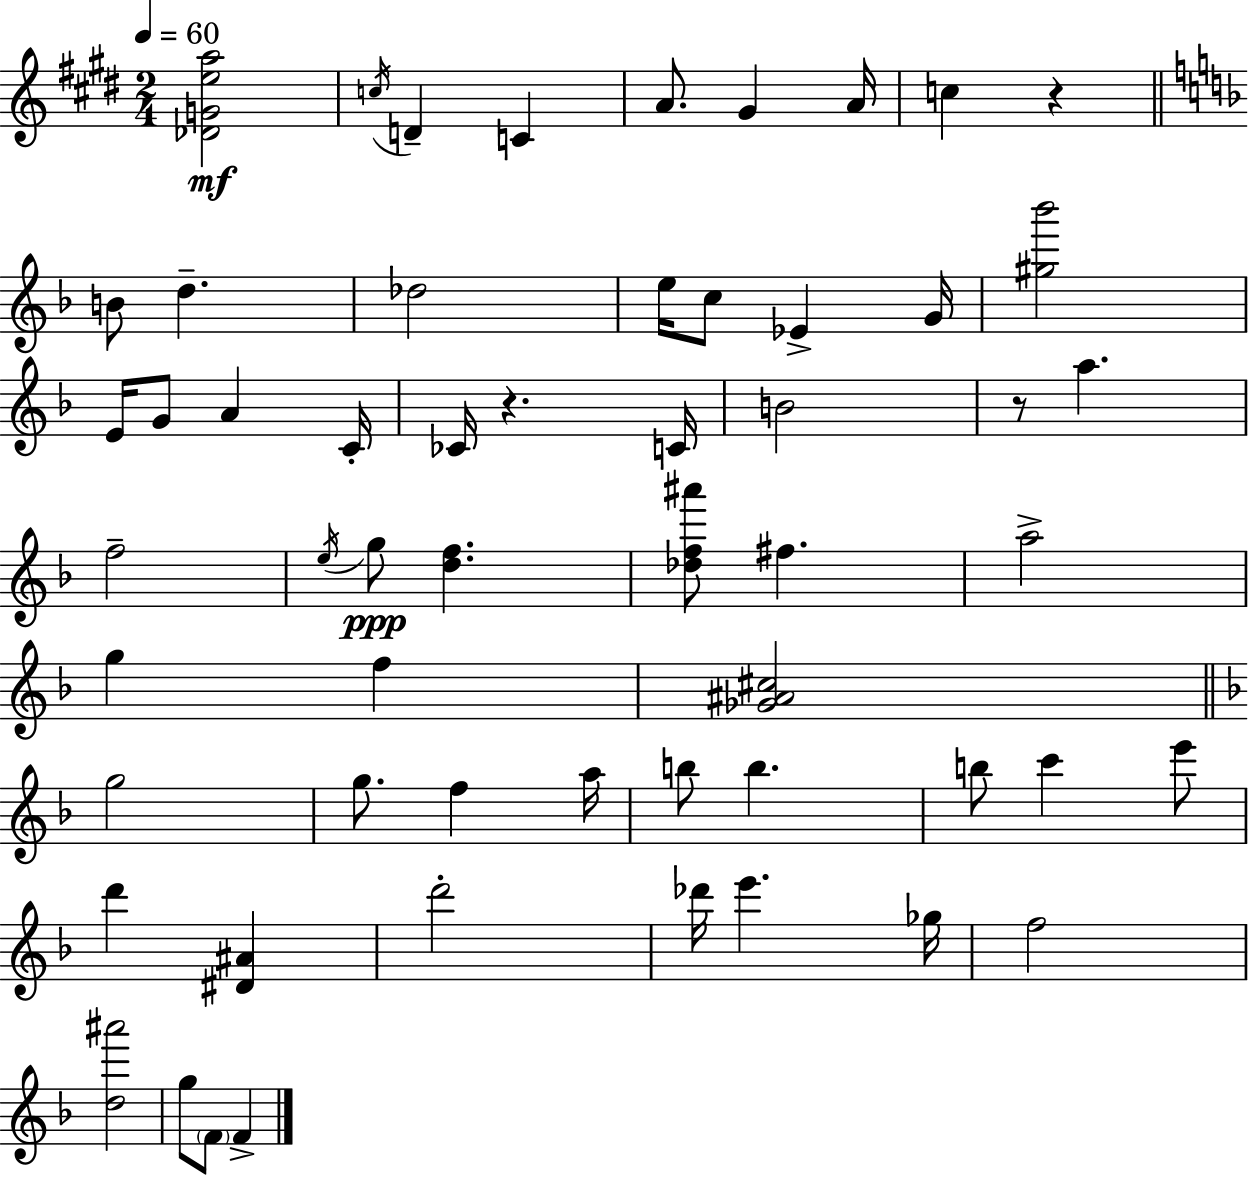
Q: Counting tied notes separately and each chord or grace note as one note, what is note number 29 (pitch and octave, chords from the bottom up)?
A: [Db5,F5,A#6]